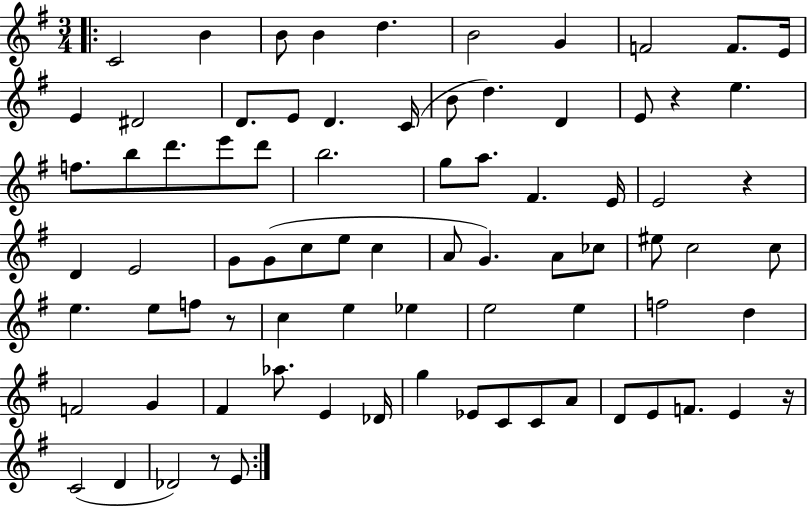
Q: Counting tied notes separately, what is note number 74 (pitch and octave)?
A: Db4